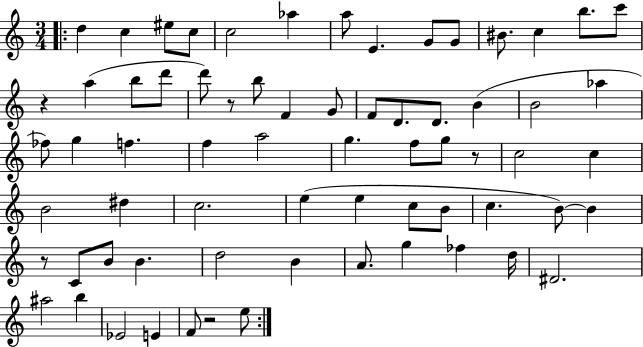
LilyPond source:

{
  \clef treble
  \numericTimeSignature
  \time 3/4
  \key c \major
  \repeat volta 2 { \bar ".|:" d''4 c''4 eis''8 c''8 | c''2 aes''4 | a''8 e'4. g'8 g'8 | bis'8. c''4 b''8. c'''8 | \break r4 a''4( b''8 d'''8 | d'''8) r8 b''8 f'4 g'8 | f'8 d'8. d'8. b'4( | b'2 aes''4 | \break fes''8) g''4 f''4. | f''4 a''2 | g''4. f''8 g''8 r8 | c''2 c''4 | \break b'2 dis''4 | c''2. | e''4( e''4 c''8 b'8 | c''4. b'8~) b'4 | \break r8 c'8 b'8 b'4. | d''2 b'4 | a'8. g''4 fes''4 d''16 | dis'2. | \break ais''2 b''4 | ees'2 e'4 | f'8 r2 e''8 | }
}